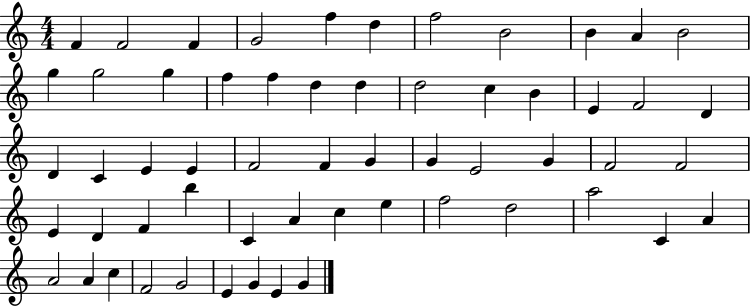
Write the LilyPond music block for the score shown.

{
  \clef treble
  \numericTimeSignature
  \time 4/4
  \key c \major
  f'4 f'2 f'4 | g'2 f''4 d''4 | f''2 b'2 | b'4 a'4 b'2 | \break g''4 g''2 g''4 | f''4 f''4 d''4 d''4 | d''2 c''4 b'4 | e'4 f'2 d'4 | \break d'4 c'4 e'4 e'4 | f'2 f'4 g'4 | g'4 e'2 g'4 | f'2 f'2 | \break e'4 d'4 f'4 b''4 | c'4 a'4 c''4 e''4 | f''2 d''2 | a''2 c'4 a'4 | \break a'2 a'4 c''4 | f'2 g'2 | e'4 g'4 e'4 g'4 | \bar "|."
}